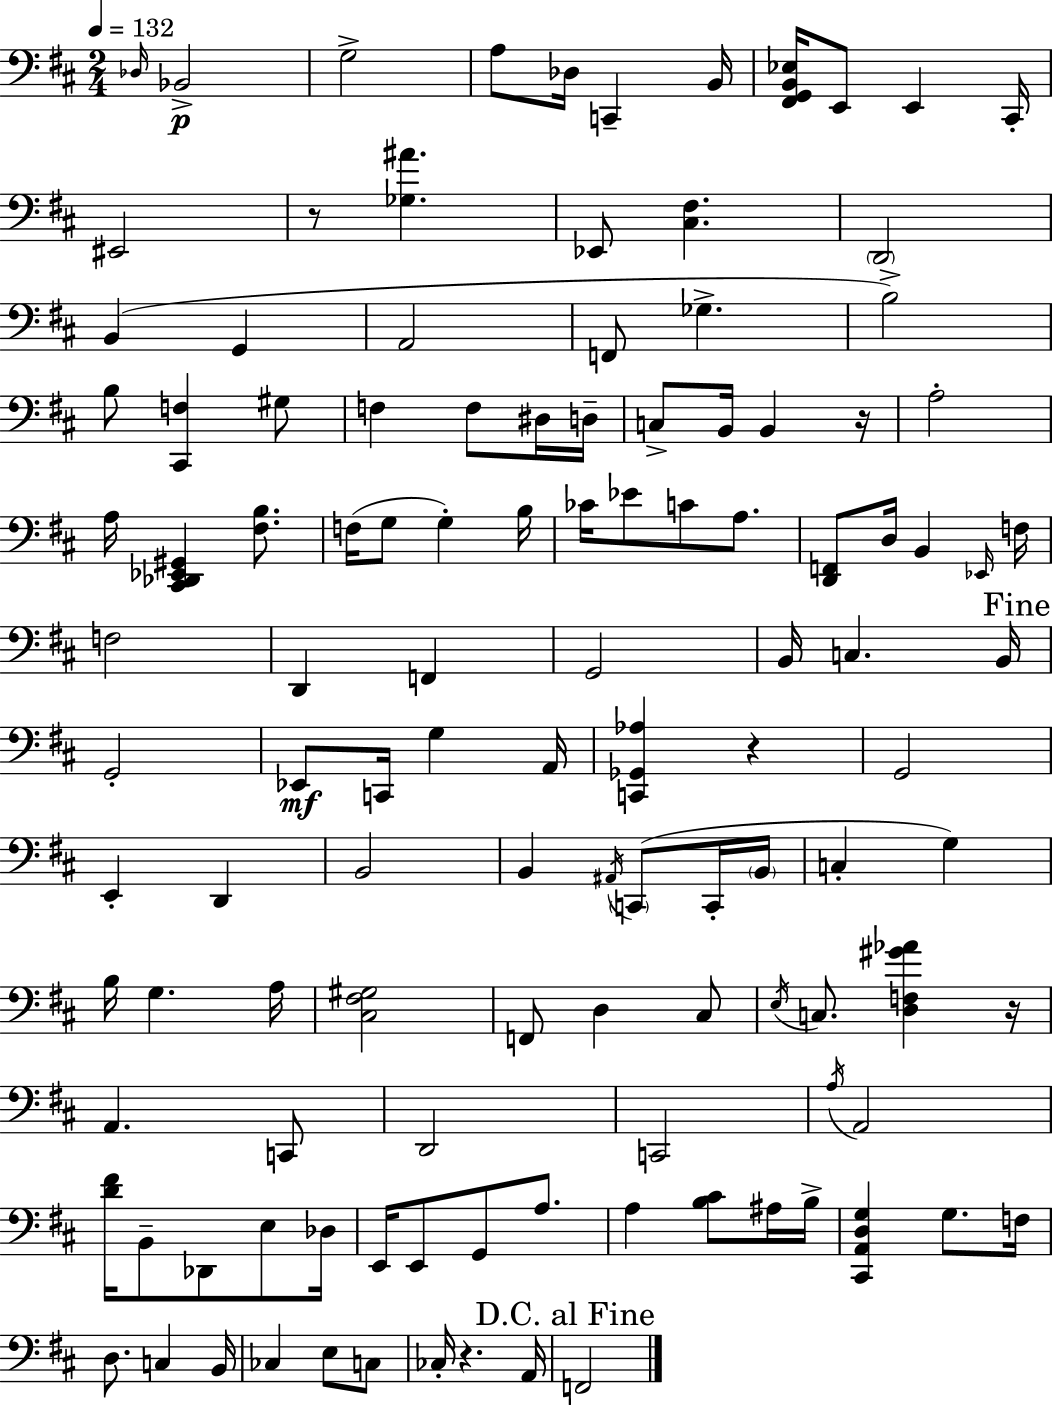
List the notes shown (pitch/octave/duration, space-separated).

{Db3/s} Bb2/h G3/h A3/e Db3/s C2/q B2/s [F#2,G2,B2,Eb3]/s E2/e E2/q C#2/s E#2/h R/e [Gb3,A#4]/q. Eb2/e [C#3,F#3]/q. D2/h B2/q G2/q A2/h F2/e Gb3/q. B3/h B3/e [C#2,F3]/q G#3/e F3/q F3/e D#3/s D3/s C3/e B2/s B2/q R/s A3/h A3/s [C#2,Db2,Eb2,G#2]/q [F#3,B3]/e. F3/s G3/e G3/q B3/s Cb4/s Eb4/e C4/e A3/e. [D2,F2]/e D3/s B2/q {Eb2/s} F3/s F3/h D2/q F2/q G2/h B2/s C3/q. B2/s G2/h Eb2/e C2/s G3/q A2/s [C2,Gb2,Ab3]/q R/q G2/h E2/q D2/q B2/h B2/q {A#2/s} C2/e C2/s B2/s C3/q G3/q B3/s G3/q. A3/s [C#3,F#3,G#3]/h F2/e D3/q C#3/e {E3/s} C3/e. [D3,F3,G#4,Ab4]/q R/s A2/q. C2/e D2/h C2/h {A3/s} A2/h [D4,F#4]/s B2/e Db2/e E3/e Db3/s E2/s E2/e G2/e A3/e. A3/q [B3,C#4]/e A#3/s B3/s [C#2,A2,D3,G3]/q G3/e. F3/s D3/e. C3/q B2/s Cb3/q E3/e C3/e Cb3/s R/q. A2/s F2/h